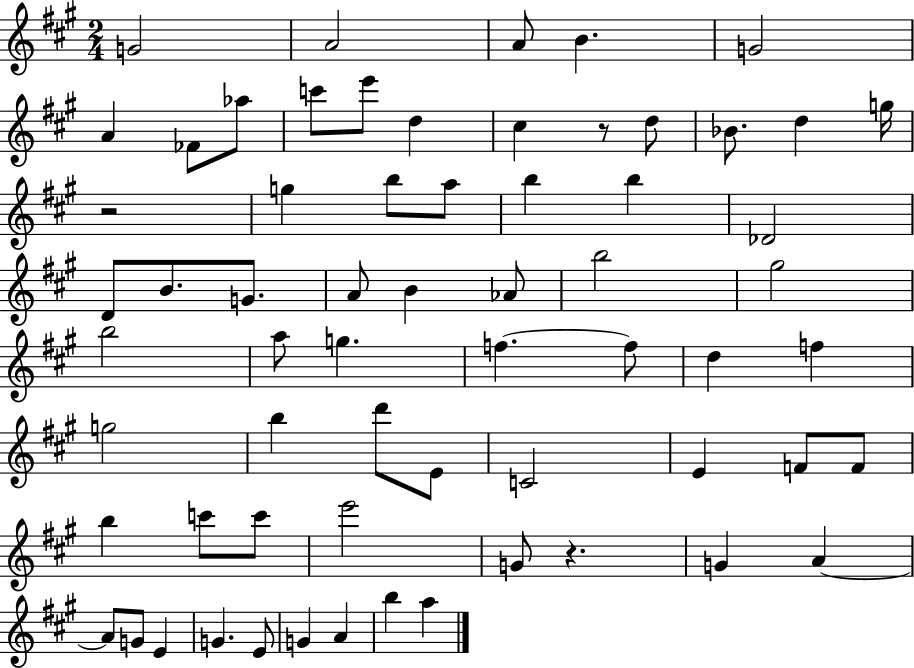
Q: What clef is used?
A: treble